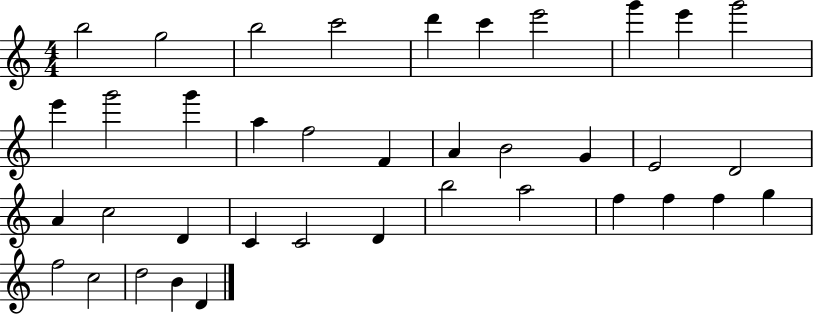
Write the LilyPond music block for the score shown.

{
  \clef treble
  \numericTimeSignature
  \time 4/4
  \key c \major
  b''2 g''2 | b''2 c'''2 | d'''4 c'''4 e'''2 | g'''4 e'''4 g'''2 | \break e'''4 g'''2 g'''4 | a''4 f''2 f'4 | a'4 b'2 g'4 | e'2 d'2 | \break a'4 c''2 d'4 | c'4 c'2 d'4 | b''2 a''2 | f''4 f''4 f''4 g''4 | \break f''2 c''2 | d''2 b'4 d'4 | \bar "|."
}